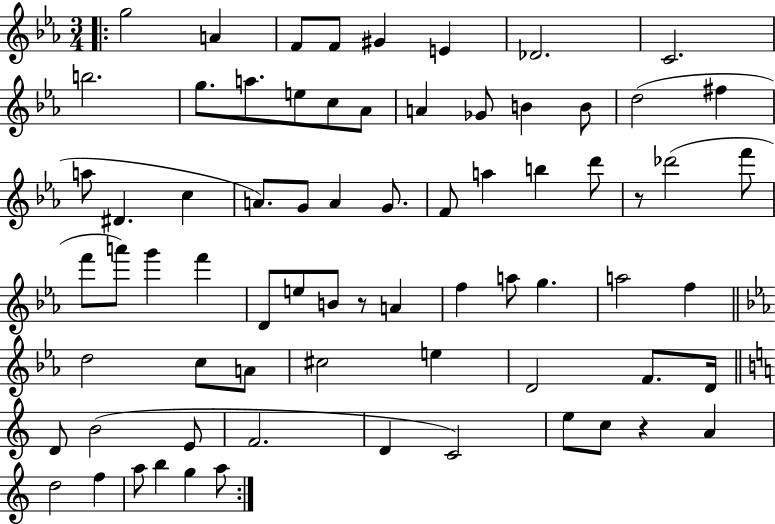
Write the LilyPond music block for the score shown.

{
  \clef treble
  \numericTimeSignature
  \time 3/4
  \key ees \major
  \repeat volta 2 { \bar ".|:" g''2 a'4 | f'8 f'8 gis'4 e'4 | des'2. | c'2. | \break b''2. | g''8. a''8. e''8 c''8 aes'8 | a'4 ges'8 b'4 b'8 | d''2( fis''4 | \break a''8 dis'4. c''4 | a'8.) g'8 a'4 g'8. | f'8 a''4 b''4 d'''8 | r8 des'''2( f'''8 | \break f'''8 a'''8) g'''4 f'''4 | d'8 e''8 b'8 r8 a'4 | f''4 a''8 g''4. | a''2 f''4 | \break \bar "||" \break \key ees \major d''2 c''8 a'8 | cis''2 e''4 | d'2 f'8. d'16 | \bar "||" \break \key a \minor d'8 b'2( e'8 | f'2. | d'4 c'2) | e''8 c''8 r4 a'4 | \break d''2 f''4 | a''8 b''4 g''4 a''8 | }
}